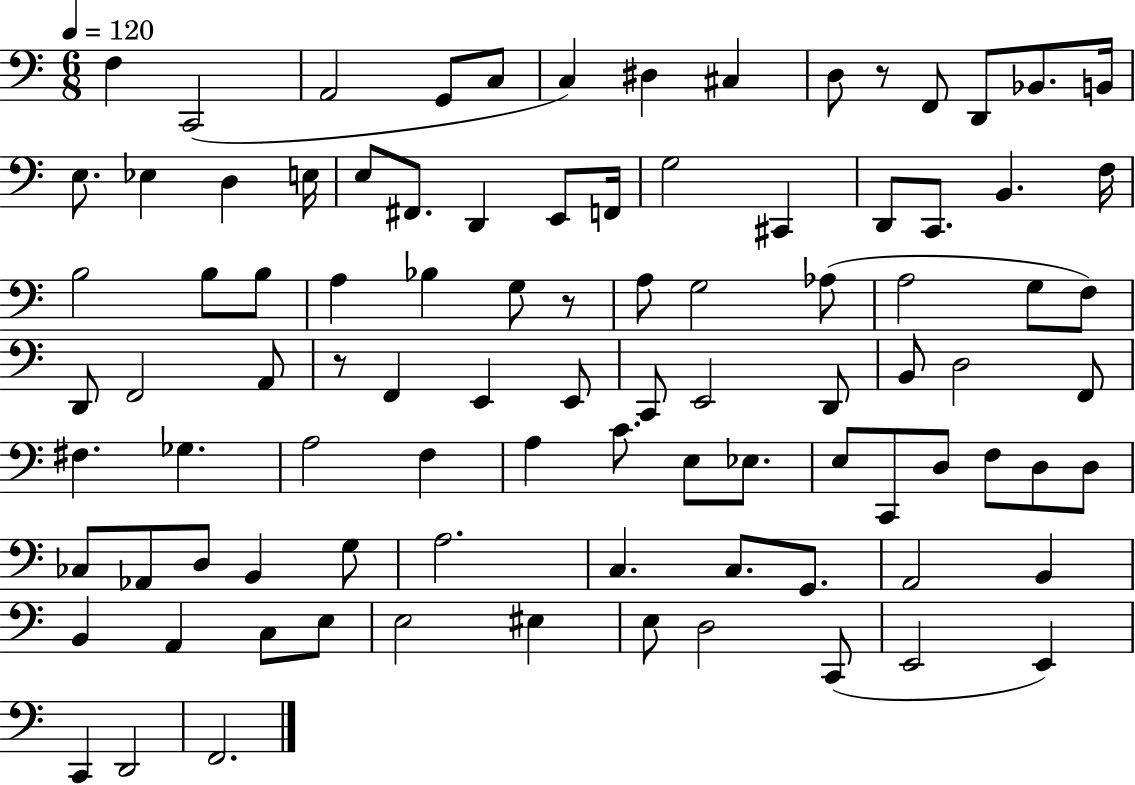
X:1
T:
M:6/8
L:1/8
Q:1/4=120
K:C clef=bass
F,2 (C,,4 | A,,4 G,, C, | C,2) ^D,2 ^C,2 | D, z F,, D,, _B,,3/2 =B,,/2 |
E,3/2 _E,2 D,2 =E,/2 | E, ^F,,3/2 D,,2 E,, =F,,/2 | G,4 ^C,,2 | D,, C,,3/2 B,,3 F,/2 |
B,4 B, B, | A,2 _B,2 G, z | A, G,4 (_A, | A,4 G, F,) |
D,, F,,4 A,, | z F,,2 E,,2 E,, | C,, E,,4 D,, | B,, D,4 F,, |
^F,3 _G,3 | A,4 F,2 | A,2 C3/2 E, _E,3/2 | E, C,, D, F, D, D, |
_C, _A,, D, B,,2 G, | A,6 | C,3 C,3/2 G,,3/2 | A,,4 B,,2 |
B,,2 A,,2 C, E, | E,4 ^E,2 | E, D,4 (C,, | E,,4 E,,2) |
C,,2 D,,4 | F,,6 |]